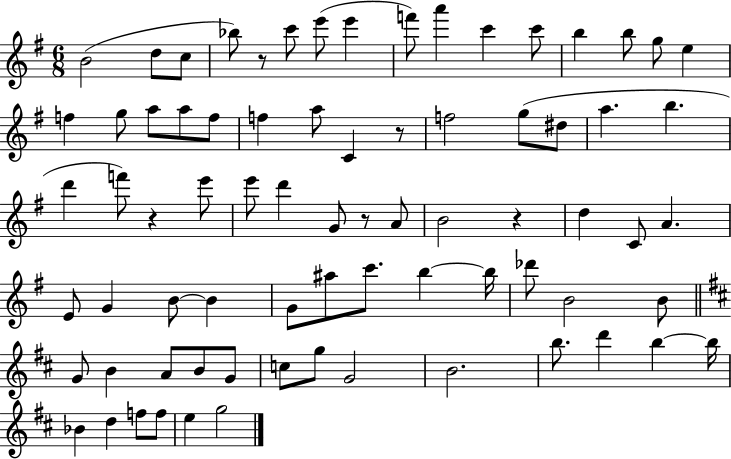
B4/h D5/e C5/e Bb5/e R/e C6/e E6/e E6/q F6/e A6/q C6/q C6/e B5/q B5/e G5/e E5/q F5/q G5/e A5/e A5/e F5/e F5/q A5/e C4/q R/e F5/h G5/e D#5/e A5/q. B5/q. D6/q F6/e R/q E6/e E6/e D6/q G4/e R/e A4/e B4/h R/q D5/q C4/e A4/q. E4/e G4/q B4/e B4/q G4/e A#5/e C6/e. B5/q B5/s Db6/e B4/h B4/e G4/e B4/q A4/e B4/e G4/e C5/e G5/e G4/h B4/h. B5/e. D6/q B5/q B5/s Bb4/q D5/q F5/e F5/e E5/q G5/h